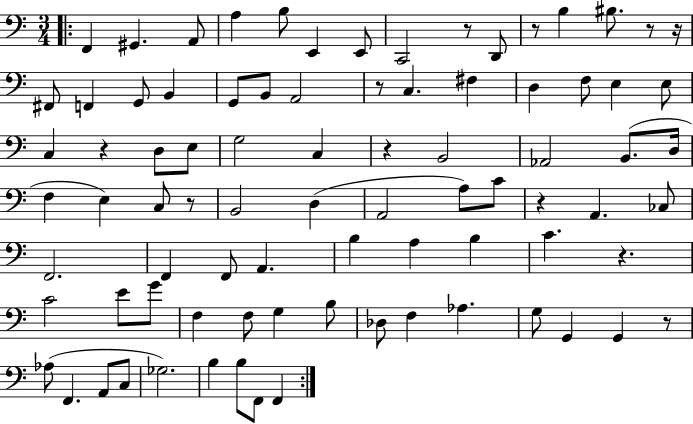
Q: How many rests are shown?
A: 11